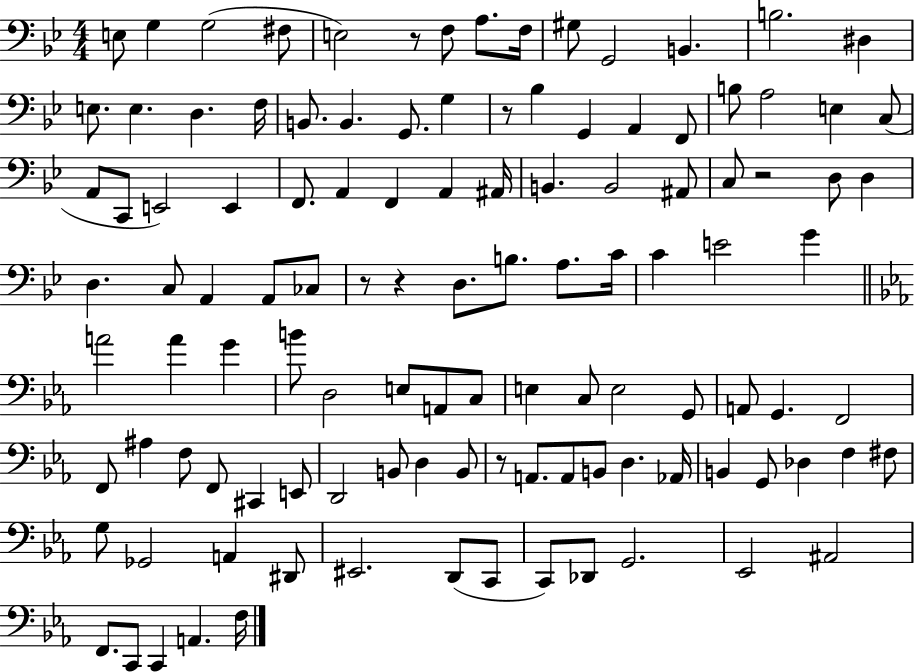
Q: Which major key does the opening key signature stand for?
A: Bb major